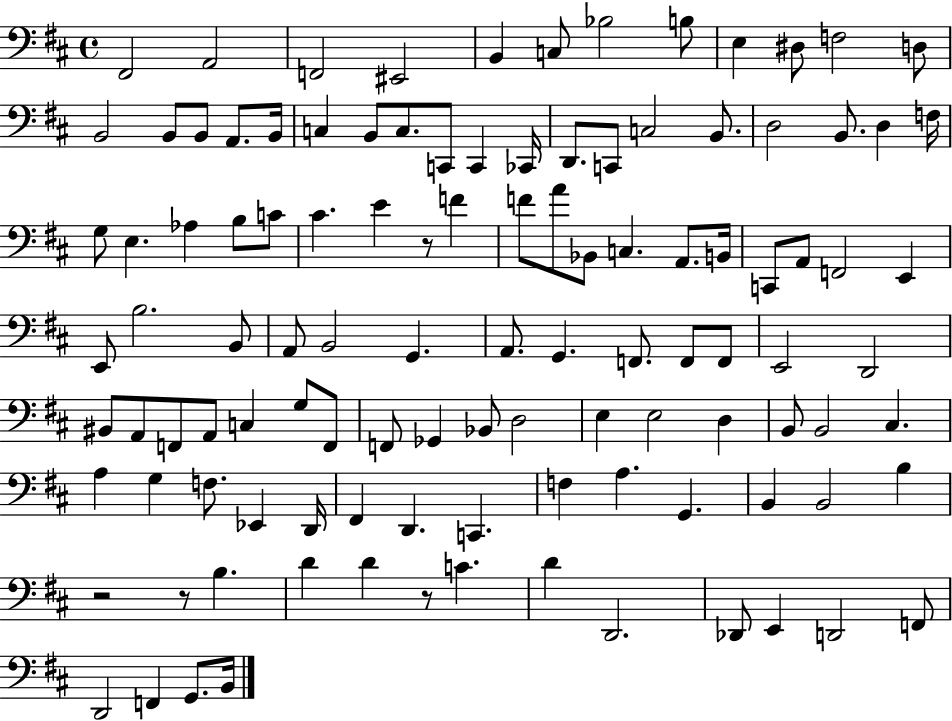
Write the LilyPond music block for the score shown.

{
  \clef bass
  \time 4/4
  \defaultTimeSignature
  \key d \major
  fis,2 a,2 | f,2 eis,2 | b,4 c8 bes2 b8 | e4 dis8 f2 d8 | \break b,2 b,8 b,8 a,8. b,16 | c4 b,8 c8. c,8 c,4 ces,16 | d,8. c,8 c2 b,8. | d2 b,8. d4 f16 | \break g8 e4. aes4 b8 c'8 | cis'4. e'4 r8 f'4 | f'8 a'8 bes,8 c4. a,8. b,16 | c,8 a,8 f,2 e,4 | \break e,8 b2. b,8 | a,8 b,2 g,4. | a,8. g,4. f,8. f,8 f,8 | e,2 d,2 | \break bis,8 a,8 f,8 a,8 c4 g8 f,8 | f,8 ges,4 bes,8 d2 | e4 e2 d4 | b,8 b,2 cis4. | \break a4 g4 f8. ees,4 d,16 | fis,4 d,4. c,4. | f4 a4. g,4. | b,4 b,2 b4 | \break r2 r8 b4. | d'4 d'4 r8 c'4. | d'4 d,2. | des,8 e,4 d,2 f,8 | \break d,2 f,4 g,8. b,16 | \bar "|."
}